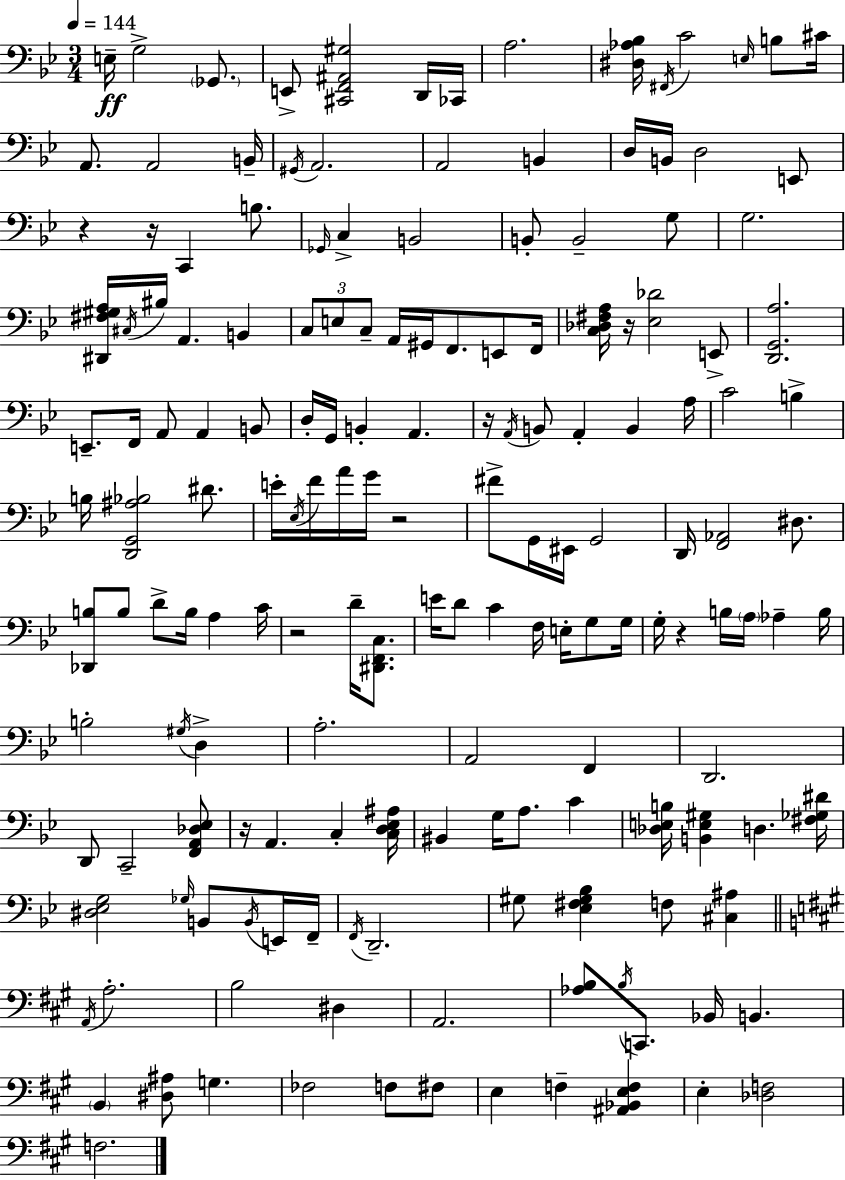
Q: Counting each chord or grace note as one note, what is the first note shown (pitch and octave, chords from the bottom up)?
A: E3